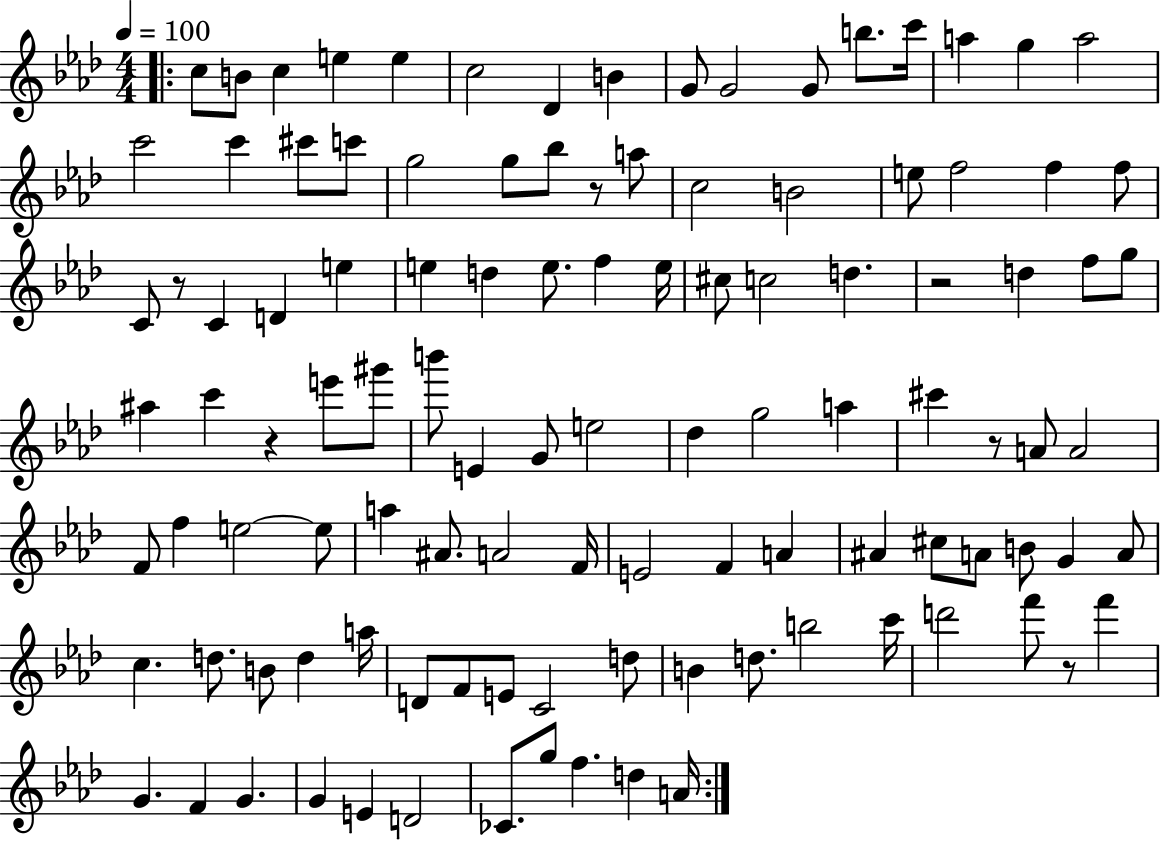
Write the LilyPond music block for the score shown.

{
  \clef treble
  \numericTimeSignature
  \time 4/4
  \key aes \major
  \tempo 4 = 100
  \repeat volta 2 { \bar ".|:" c''8 b'8 c''4 e''4 e''4 | c''2 des'4 b'4 | g'8 g'2 g'8 b''8. c'''16 | a''4 g''4 a''2 | \break c'''2 c'''4 cis'''8 c'''8 | g''2 g''8 bes''8 r8 a''8 | c''2 b'2 | e''8 f''2 f''4 f''8 | \break c'8 r8 c'4 d'4 e''4 | e''4 d''4 e''8. f''4 e''16 | cis''8 c''2 d''4. | r2 d''4 f''8 g''8 | \break ais''4 c'''4 r4 e'''8 gis'''8 | b'''8 e'4 g'8 e''2 | des''4 g''2 a''4 | cis'''4 r8 a'8 a'2 | \break f'8 f''4 e''2~ e''8 | a''4 ais'8. a'2 f'16 | e'2 f'4 a'4 | ais'4 cis''8 a'8 b'8 g'4 a'8 | \break c''4. d''8. b'8 d''4 a''16 | d'8 f'8 e'8 c'2 d''8 | b'4 d''8. b''2 c'''16 | d'''2 f'''8 r8 f'''4 | \break g'4. f'4 g'4. | g'4 e'4 d'2 | ces'8. g''8 f''4. d''4 a'16 | }
}